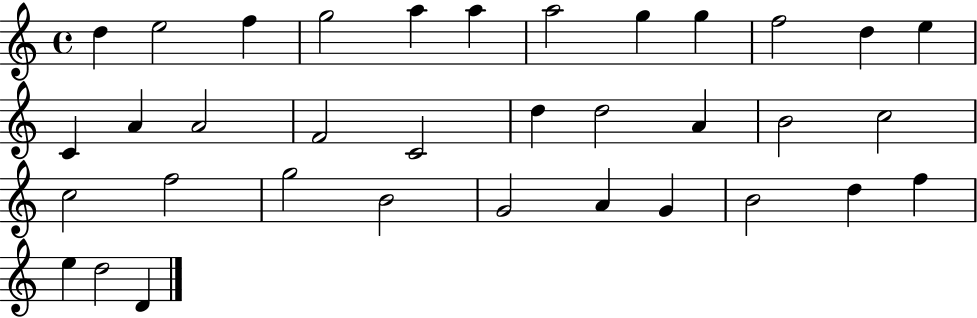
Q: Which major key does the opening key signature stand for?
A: C major